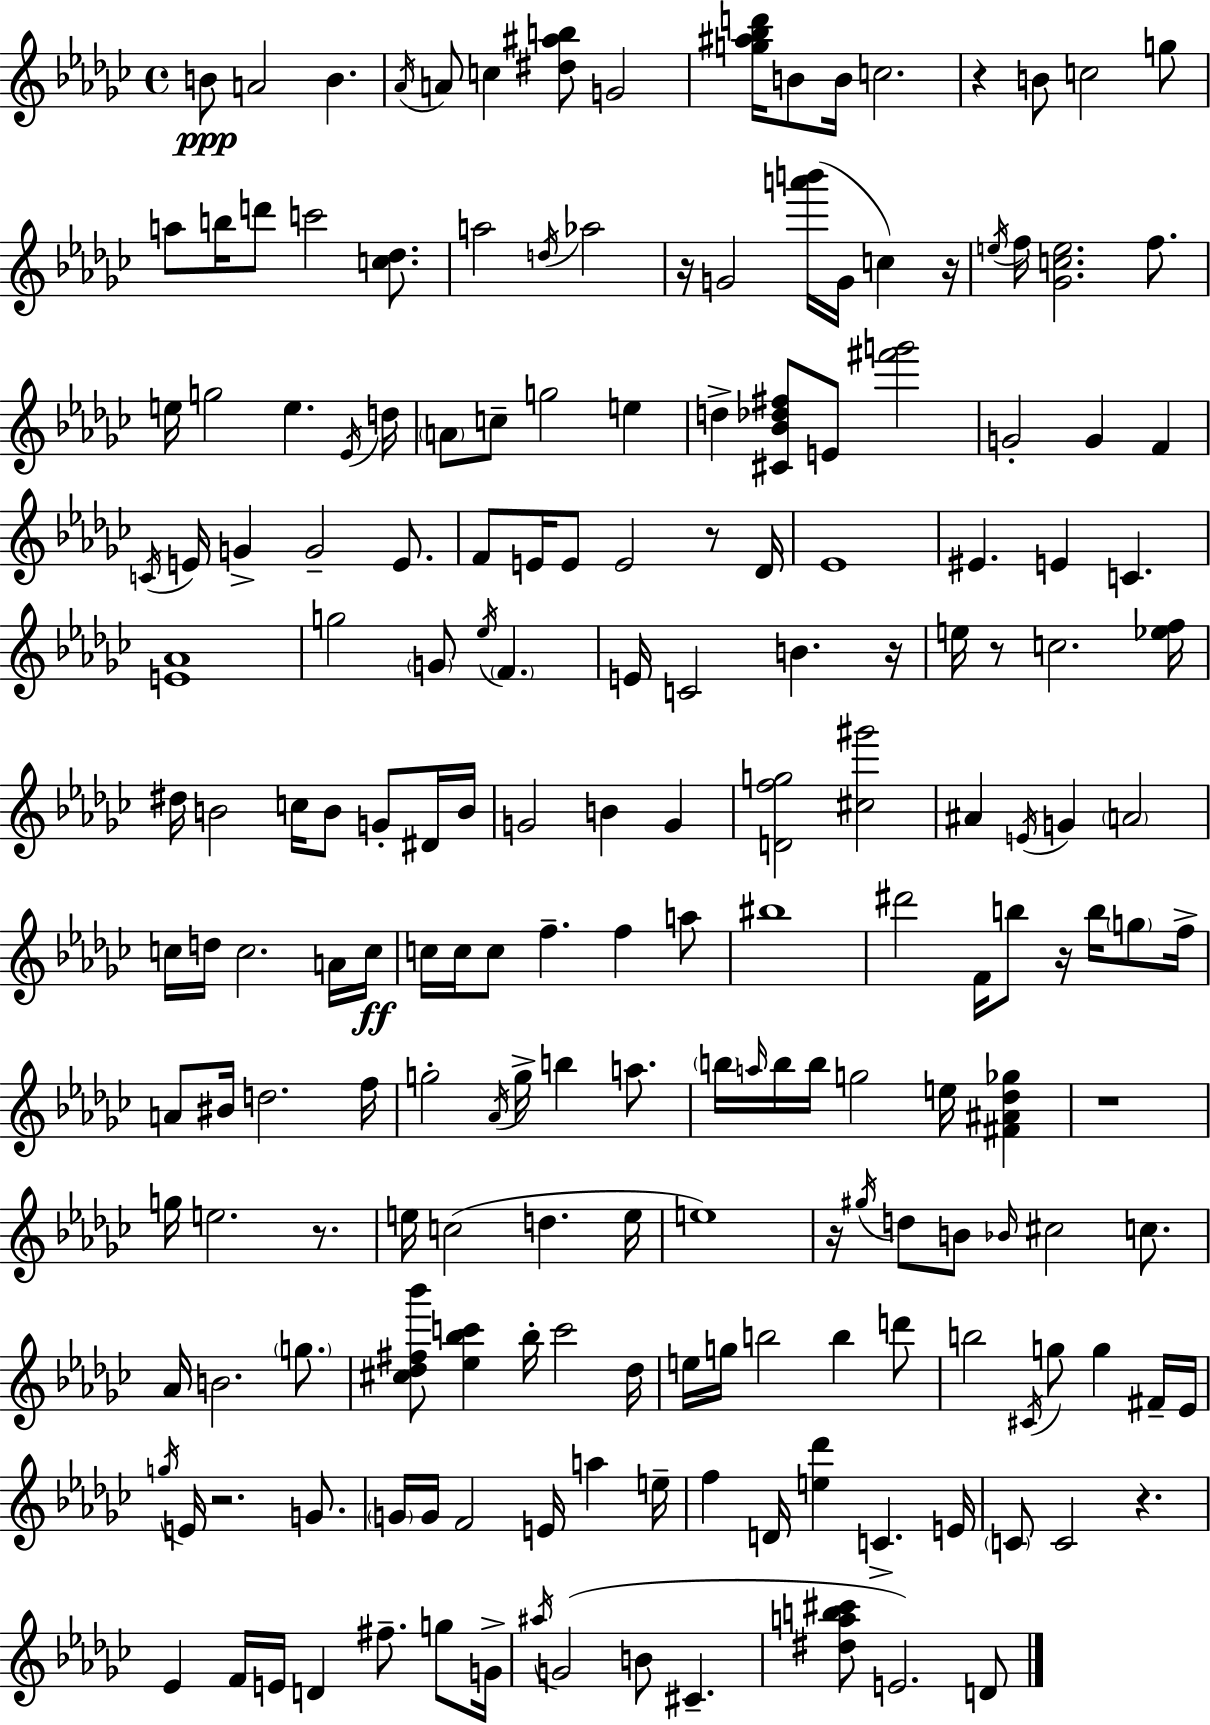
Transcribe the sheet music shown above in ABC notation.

X:1
T:
M:C
L:1/8
K:Ebm
!ppp!=B =A4 =B3 | {/A/2} =A =c2 [^d^a=b] =G4 | [=g^ab=d']/2 =B =B/2 =c6 | z2 =B =c4 =g |
=a =b/2 =d' =c'4 [=c_d]3/2 | =a4 {/=d/2} _a4 | z/2 =G4 ([=a'=b']/2 =G/2 =c2) z/2 | {/=e/2} f/2 [G=c=e]6 f3/2 |
=e/2 =g4 =e3 {/_E/2} =d/2 | =A !tenuto!=c =g4 =e2 | !accent!=d2 [^CB_d^f] =E [^f'=g']4 | .=G4 =G2 F2 |
{/=C/2} =E/2 !accent!=G2 !tenuto!=G4 =E3/2 | F =E/2 =E =E4 z D/2 | E8 | ^E3 =E2 =C3 |
[=EA]8 | =g4 =G {/e/2} F3 | =E/2 =C4 =B3 z/2 | =e/2 z =c6 [_ef]/2 |
^d/2 =B4 =c/2 =B .=G ^D/2 =B/2 | =G4 =B2 =G2 | [=Df=g]4 [^c^g']4 | ^A2 {/=E/2} =G2 =A4 |
=c/2 =d/2 =c6 =A/2 !ff!=c/2 | =c/2 =c/2 =c !tenuto!f3 f2 =a | ^b8 | ^d'4 F/2 =b z/2 =b/2 =g !accent!f/2 |
=A ^B/2 =d6 f/2 | .=g4 {/A/2} !accent!=g/2 =b2 =a3/2 | =b/2 {=a/2} =b/2 =b/2 =g4 =e/2 [^F^Ad_g]2 | z8 |
=g/2 =e6 z3/2 | =e/2 (=c4 =d3 =e/2 | =e8) | z/2 {/^g/2} =d =B {_B/2} ^c4 =c3/2 |
A/2 =B6 =g3/2 | [^cd^fb'] [eb=c']2 .b/2 =c'4 d/2 | =e/2 =g/2 =b4 =b2 =d' | =b4 {/^C/2} =g =g2 !tenuto!^F/2 E/2 |
{/=g/2} =E/2 z6 =G3/2 | =G/2 =G/2 F4 =E/2 =a2 !tenuto!=e/2 | f2 =D/2 [=e_d']2 !accent!=C3 =E/2 | =C =C4 z3 |
E2 F/2 =E/2 =D2 !tenuto!^f3/2 =g !accent!=G/2 | {/^a/2} (=G4 =B !tenuto!^C3 | [^d=a=b^c'] =E6) =D |]